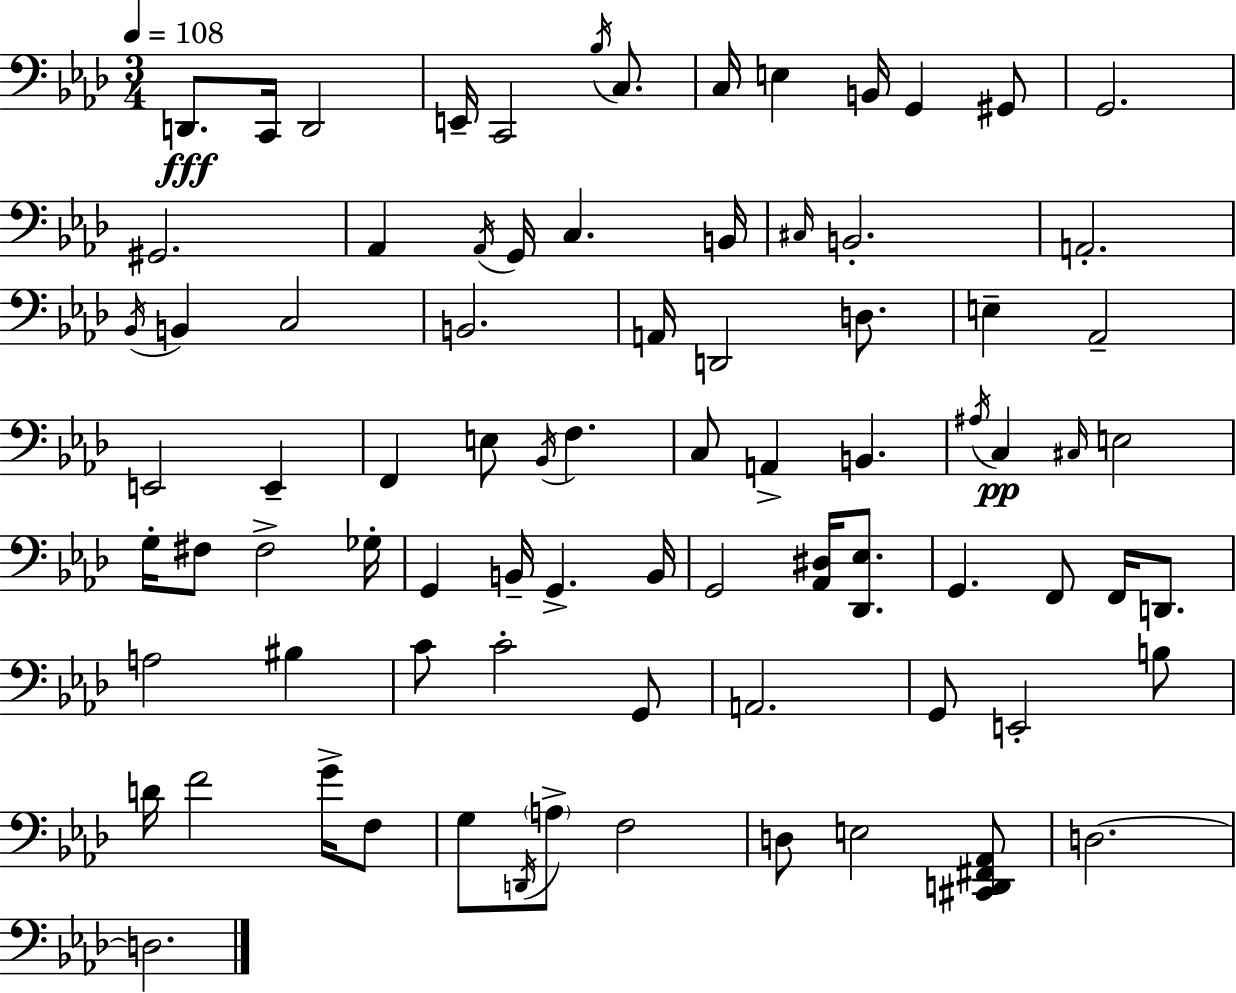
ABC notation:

X:1
T:
M:3/4
L:1/8
Q:1/4=108
K:Fm clef=bass
!fff!=D,,3/2 C,,/2 =D,,4 | !tenuto!=E,,/2 C,,4 {/B,/2} C,3/2 | C,/2 =E,2 =B,,/2 G,,2 ^G,, | G,,6 |
^G,,6 | A,,2 {/A,,/2} G,,/2 C,3 =B,,/2 | {^C,/2} .=B,,6 | .=A,,6 |
{/B,,/2} =B,,2 C,4 | =B,,6 | =A,,/2 =D,,4 =D,3/2 | !tenuto!=E,2 !tenuto!A,,4 |
=E,,4 !tenuto!=E,,2 | F,,2 =E, {/B,,/2} F,3 | C, !accent!=A,,2 =B,,3 | {/^A,/2} !pp!C,2 {^C,/2} =E,4 |
.G,/2 ^F, !accent!^F,4 ._G,/2 | G,,2 !tenuto!=B,,/2 !accent!G,,3 =B,,/2 | G,,4 [A,,^D,]/2 [_D,,E,]3/2 | G,,3 F,, F,,/2 =D,,3/2 |
=A,4 ^B,2 | C .C4 G,, | =A,,6 | G,, .=E,,4 =B, |
=D/2 F4 !accent!G/2 F, | G, {/=D,,/2} !accent!=A, F,4 | =D, =E,4 [^C,,=D,,^F,,A,,] | =D,6- |
=D,6 |]